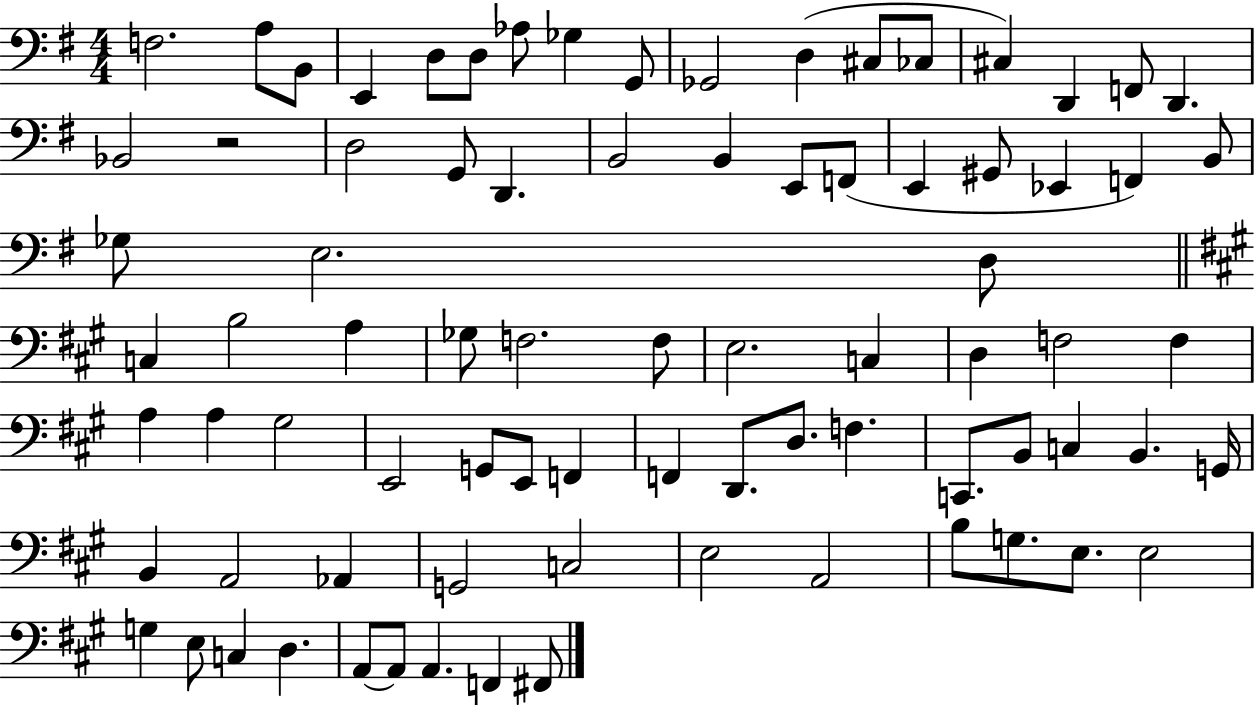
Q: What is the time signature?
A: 4/4